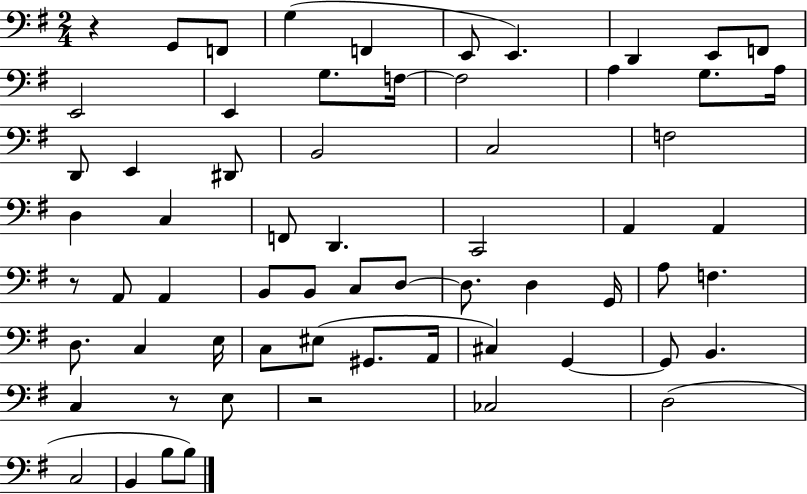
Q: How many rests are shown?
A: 4